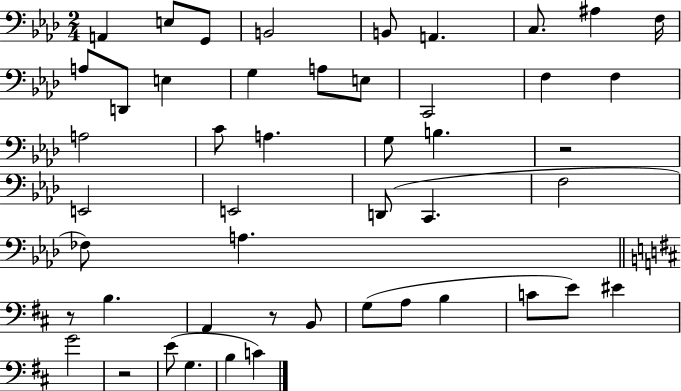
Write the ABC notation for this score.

X:1
T:
M:2/4
L:1/8
K:Ab clef=bass
=A,,2 =E, G,, | =B,,4 | =B,, =A,,3 | C,3/2 ^A,2 F,/2 |
=A, =D,, =E,2 | G,2 =A, =E, | C,,4 | F,2 F,2 |
=A,4 | C =A,3 | G, =B,3 | z4 |
=E,,4 | =E,,4 | (=D,, C,,3 | F,4 |
_F,) =A,3 ||
K:D clef=bass
z B,3 | A,,2 z B,, | (G, A, B,2 | =C E) ^E2 |
G4 | z4 | (E G,3 | B,2 =C2) |]